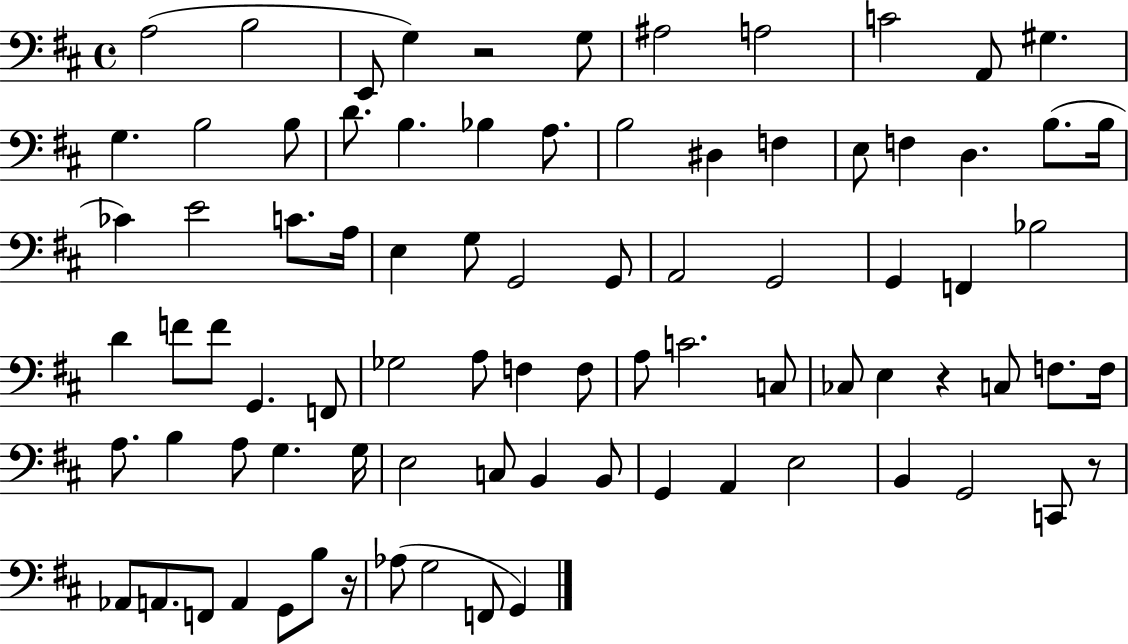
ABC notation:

X:1
T:
M:C
L:1/8
K:D clef=bass
(A,4 B,4 | E,, G,2) z4 G, | ^A,4 =A,4 | =C4 A,, ^G,3 |
G,3 B,4 B, | D3/2 B,3 _B,2 A,3/2 | B,4 ^D,2 =F,2 | E, =F,2 D,3 (B,3/2 B,/2 |
_C2) E4 =C3/2 A,/2 | E,2 G, G,,4 G,, | A,,4 G,,4 | G,,2 =F,,2 _B,4 |
D2 =F =F G,,3 =F,, | _G,4 A, =F,2 =F, | A, =C6 =C, | _C, E,2 z2 =C, =F,3/2 =F,/2 |
A,3/2 B,2 A, G,3 G,/2 | E,4 =C, B,,2 B,, | G,,2 A,,2 E,4 | B,,2 G,,4 =C,, z |
_A,, =A,,3/2 =F,, =A,,2 G,, B, z/2 | (_A, G,4 =F,, G,,2) |]